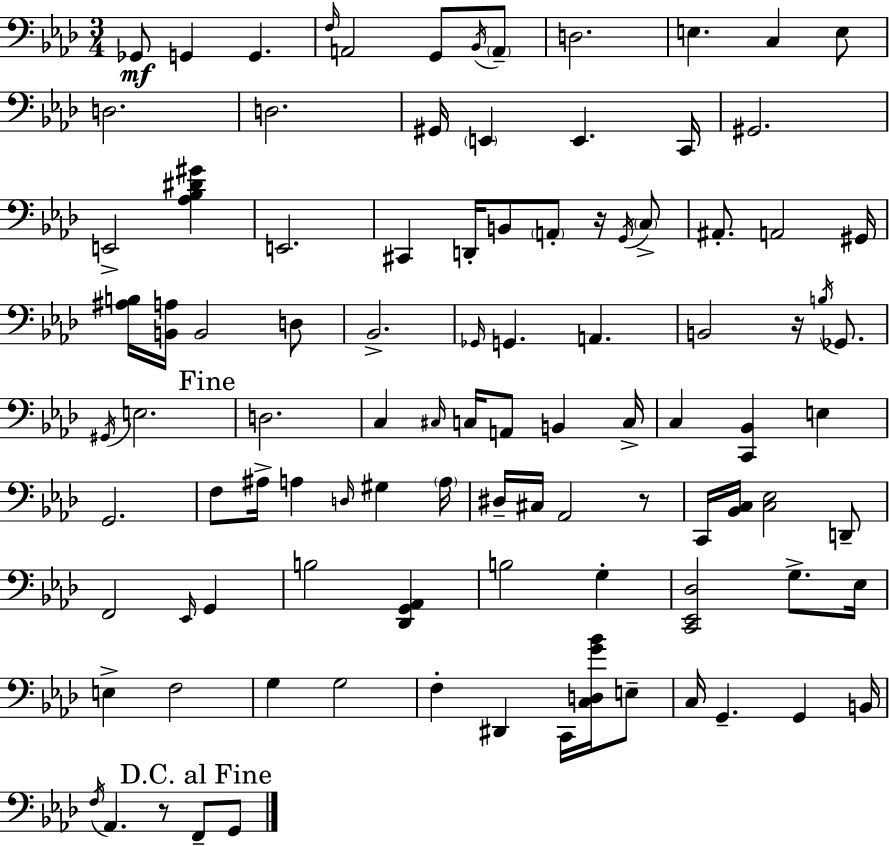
Gb2/e G2/q G2/q. {F3/s} A2/h G2/e {Bb2/s} A2/e D3/h. E3/q. C3/q E3/e D3/h. D3/h. G#2/s E2/q E2/q. C2/s G#2/h. E2/h [Ab3,Bb3,D#4,G#4]/q E2/h. C#2/q D2/s B2/e A2/e R/s {G2/s} C3/e A#2/e. A2/h G#2/s [A#3,B3]/s [B2,A3]/s B2/h D3/e Bb2/h. {Gb2/s} G2/q. A2/q. B2/h R/s {B3/s} Gb2/e. {G#2/s} E3/h. D3/h. C3/q {C#3/s} C3/s A2/e B2/q C3/s C3/q [C2,Bb2]/q E3/q G2/h. F3/e A#3/s A3/q {D3/s} G#3/q A3/s D#3/s C#3/s Ab2/h R/e C2/s [Bb2,C3]/s [C3,Eb3]/h D2/e F2/h {Eb2/s} G2/q B3/h [Db2,G2,Ab2]/q B3/h G3/q [C2,Eb2,Db3]/h G3/e. Eb3/s E3/q F3/h G3/q G3/h F3/q D#2/q C2/s [C3,D3,G4,Bb4]/s E3/e C3/s G2/q. G2/q B2/s {F3/s} Ab2/q. R/e F2/e G2/e